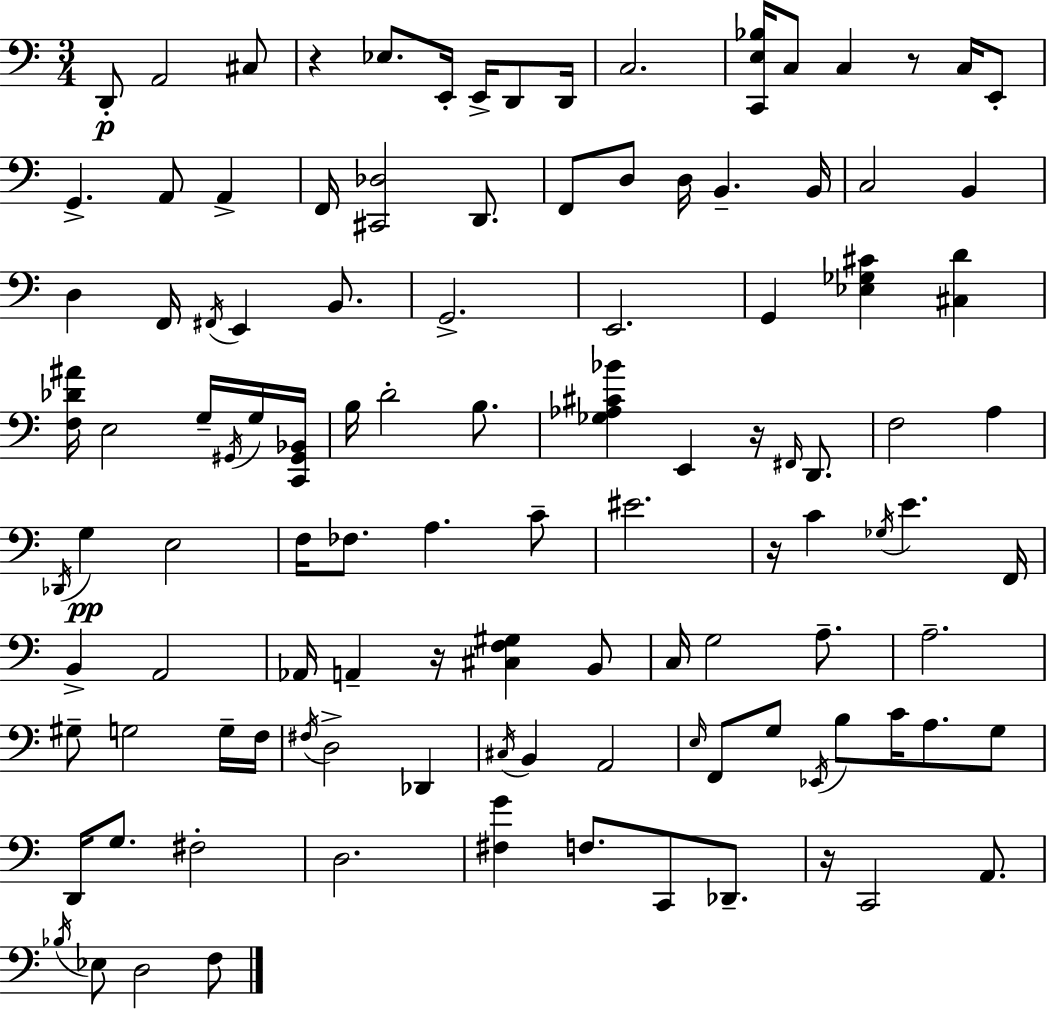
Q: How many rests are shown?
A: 6